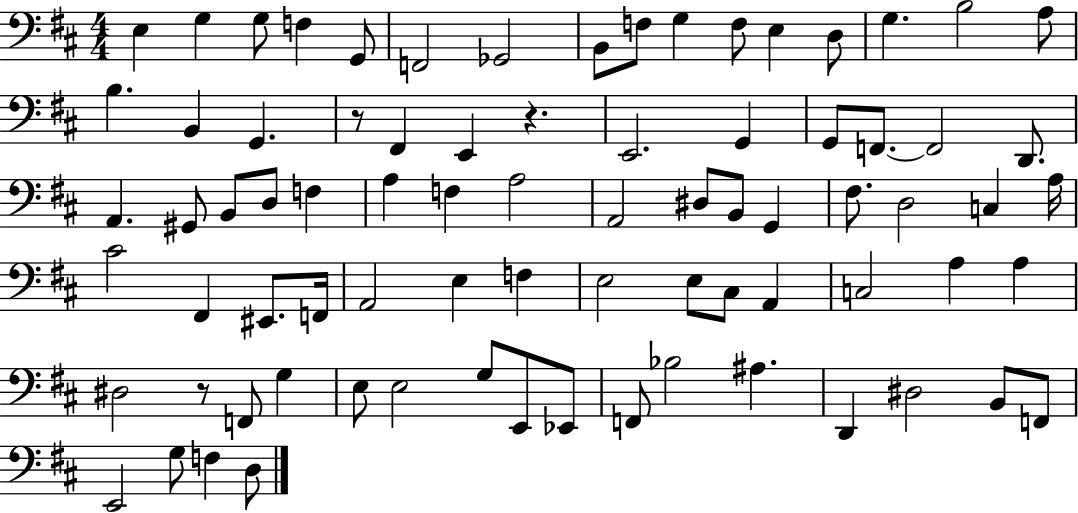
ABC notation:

X:1
T:
M:4/4
L:1/8
K:D clef=bass
E,2 G,2 G, =F,2 G,, | =F,,4 _G,,4 | B,, =F, G,2 =F, E,2 D, | G,3 B,4 A, |
B,3 B,,2 G,,3 | z F,,2 E,,2 z3 | E,,6 G,,2 | G,, =F,,3/2- =F,,4 D,,3/2 |
A,,3 ^G,, B,, D, =F,2 | A,2 =F,2 A,4 | A,,4 ^D, B,, G,,2 | F,3/2 D,4 =C,2 A,/2 |
C4 F,,2 ^E,,3/2 =F,,/2 | A,,4 E,2 =F,2 | E,4 E, C, A,,2 | =C,4 A,2 A,2 |
^D,4 z =F,, G,2 | E, E,4 G, E,, _E,, | =F,, _B,4 ^A,3 | D,,2 ^D,4 B,, =F,, |
E,,4 G, =F,2 D, |]